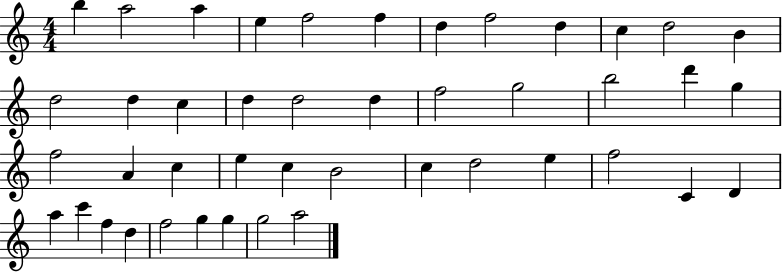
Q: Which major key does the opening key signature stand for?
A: C major